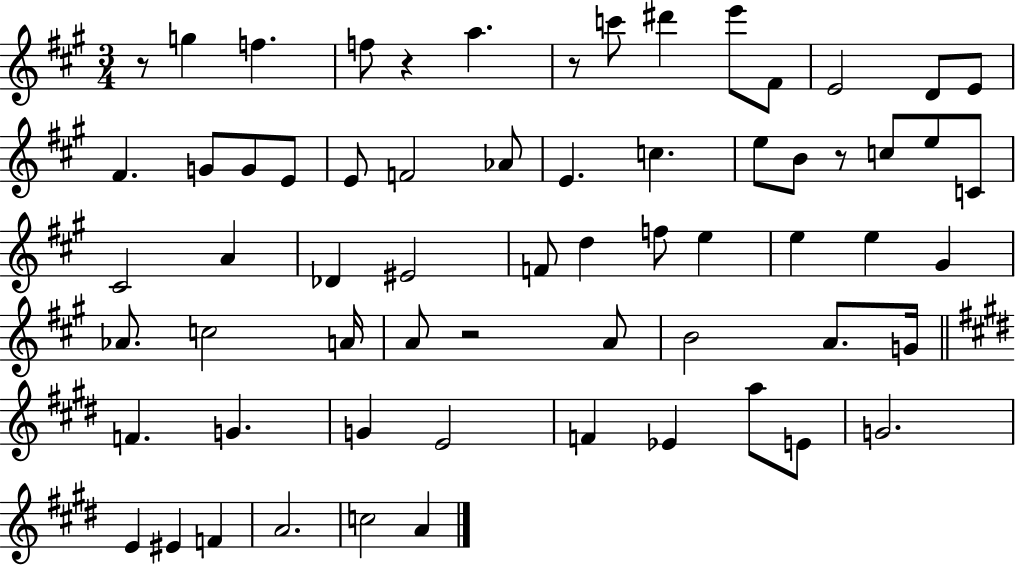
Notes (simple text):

R/e G5/q F5/q. F5/e R/q A5/q. R/e C6/e D#6/q E6/e F#4/e E4/h D4/e E4/e F#4/q. G4/e G4/e E4/e E4/e F4/h Ab4/e E4/q. C5/q. E5/e B4/e R/e C5/e E5/e C4/e C#4/h A4/q Db4/q E#4/h F4/e D5/q F5/e E5/q E5/q E5/q G#4/q Ab4/e. C5/h A4/s A4/e R/h A4/e B4/h A4/e. G4/s F4/q. G4/q. G4/q E4/h F4/q Eb4/q A5/e E4/e G4/h. E4/q E#4/q F4/q A4/h. C5/h A4/q